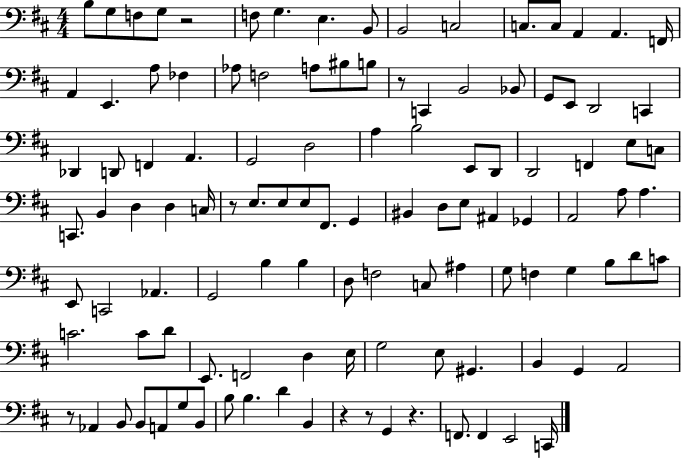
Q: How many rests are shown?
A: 7